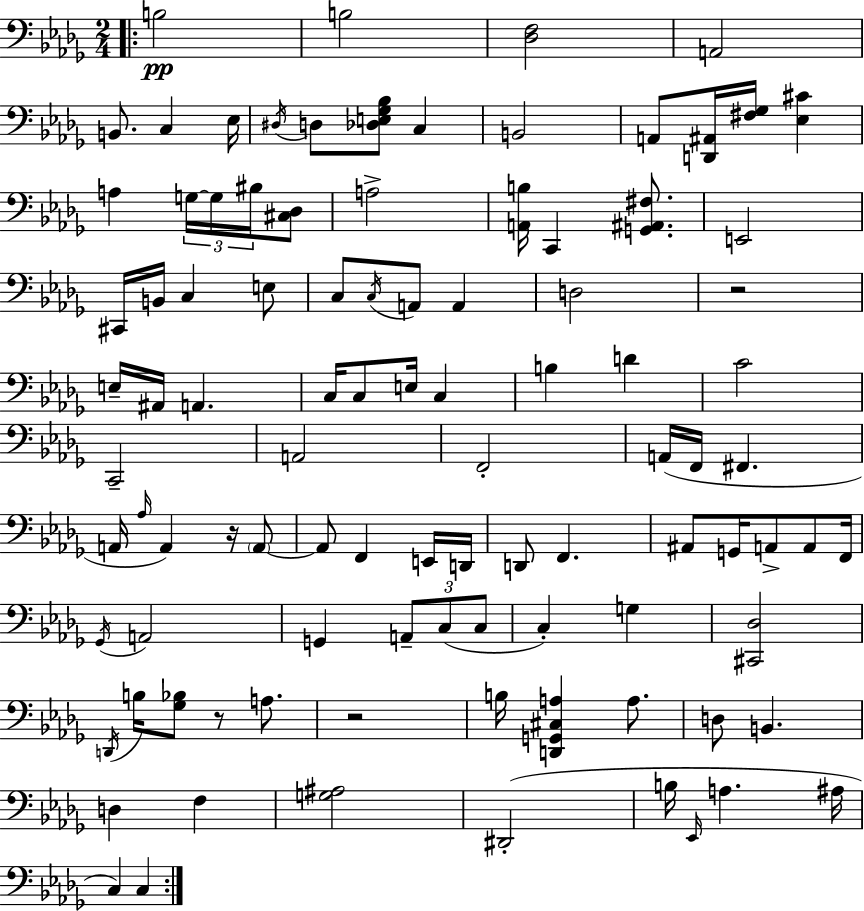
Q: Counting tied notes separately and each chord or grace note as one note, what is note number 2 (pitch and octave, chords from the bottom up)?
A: B3